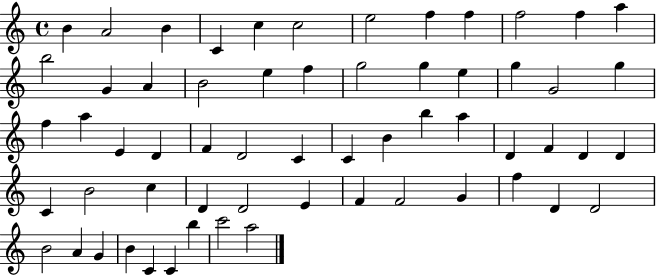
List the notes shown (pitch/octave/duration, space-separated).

B4/q A4/h B4/q C4/q C5/q C5/h E5/h F5/q F5/q F5/h F5/q A5/q B5/h G4/q A4/q B4/h E5/q F5/q G5/h G5/q E5/q G5/q G4/h G5/q F5/q A5/q E4/q D4/q F4/q D4/h C4/q C4/q B4/q B5/q A5/q D4/q F4/q D4/q D4/q C4/q B4/h C5/q D4/q D4/h E4/q F4/q F4/h G4/q F5/q D4/q D4/h B4/h A4/q G4/q B4/q C4/q C4/q B5/q C6/h A5/h